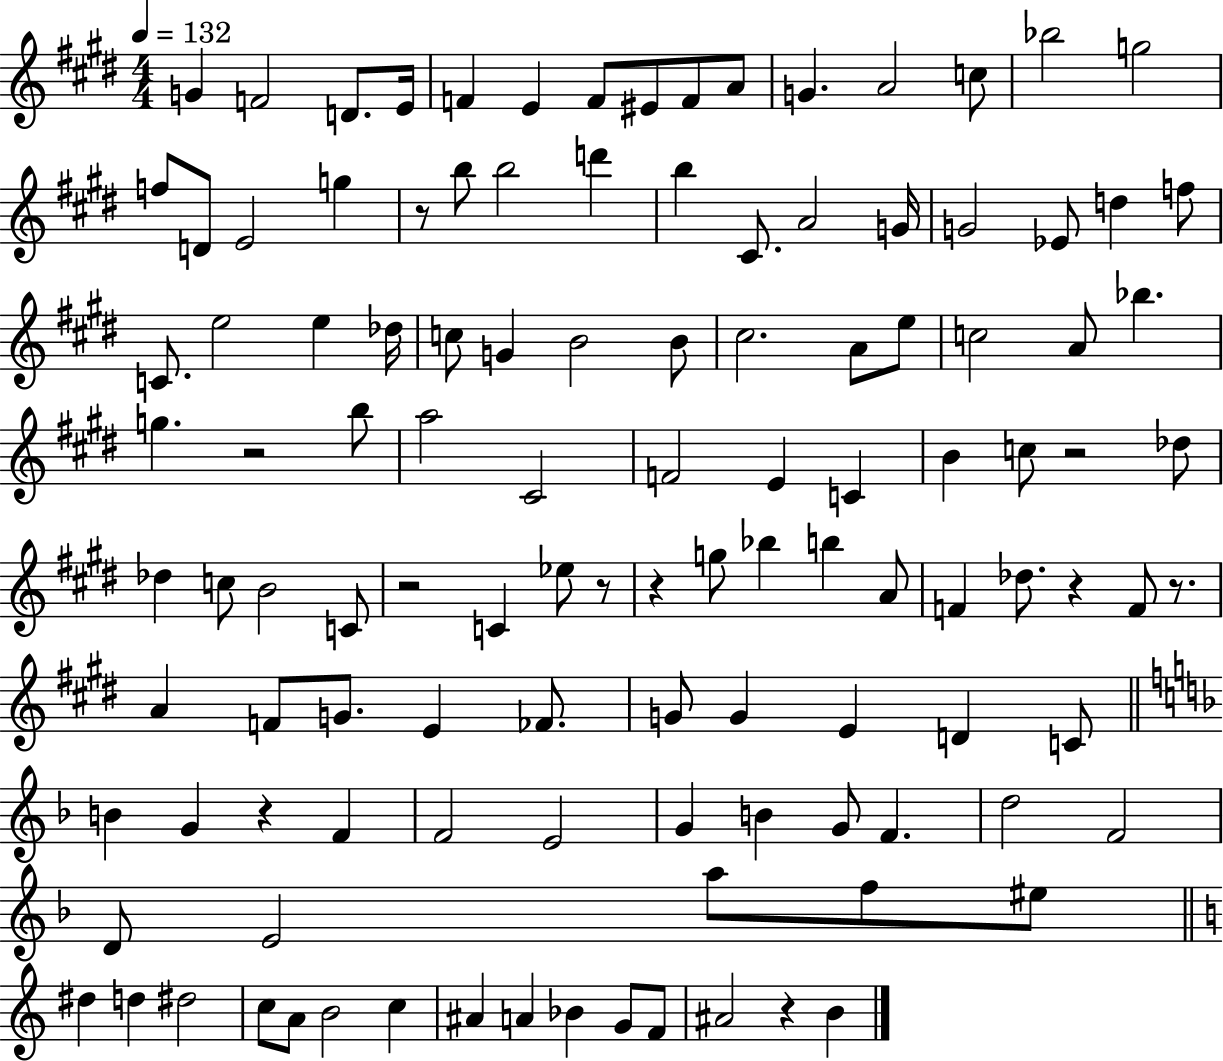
{
  \clef treble
  \numericTimeSignature
  \time 4/4
  \key e \major
  \tempo 4 = 132
  g'4 f'2 d'8. e'16 | f'4 e'4 f'8 eis'8 f'8 a'8 | g'4. a'2 c''8 | bes''2 g''2 | \break f''8 d'8 e'2 g''4 | r8 b''8 b''2 d'''4 | b''4 cis'8. a'2 g'16 | g'2 ees'8 d''4 f''8 | \break c'8. e''2 e''4 des''16 | c''8 g'4 b'2 b'8 | cis''2. a'8 e''8 | c''2 a'8 bes''4. | \break g''4. r2 b''8 | a''2 cis'2 | f'2 e'4 c'4 | b'4 c''8 r2 des''8 | \break des''4 c''8 b'2 c'8 | r2 c'4 ees''8 r8 | r4 g''8 bes''4 b''4 a'8 | f'4 des''8. r4 f'8 r8. | \break a'4 f'8 g'8. e'4 fes'8. | g'8 g'4 e'4 d'4 c'8 | \bar "||" \break \key d \minor b'4 g'4 r4 f'4 | f'2 e'2 | g'4 b'4 g'8 f'4. | d''2 f'2 | \break d'8 e'2 a''8 f''8 eis''8 | \bar "||" \break \key c \major dis''4 d''4 dis''2 | c''8 a'8 b'2 c''4 | ais'4 a'4 bes'4 g'8 f'8 | ais'2 r4 b'4 | \break \bar "|."
}